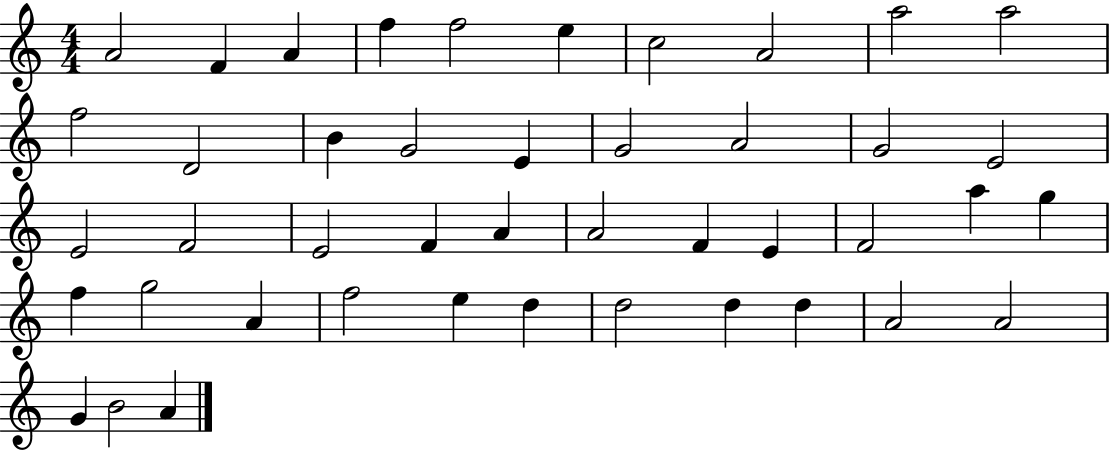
A4/h F4/q A4/q F5/q F5/h E5/q C5/h A4/h A5/h A5/h F5/h D4/h B4/q G4/h E4/q G4/h A4/h G4/h E4/h E4/h F4/h E4/h F4/q A4/q A4/h F4/q E4/q F4/h A5/q G5/q F5/q G5/h A4/q F5/h E5/q D5/q D5/h D5/q D5/q A4/h A4/h G4/q B4/h A4/q